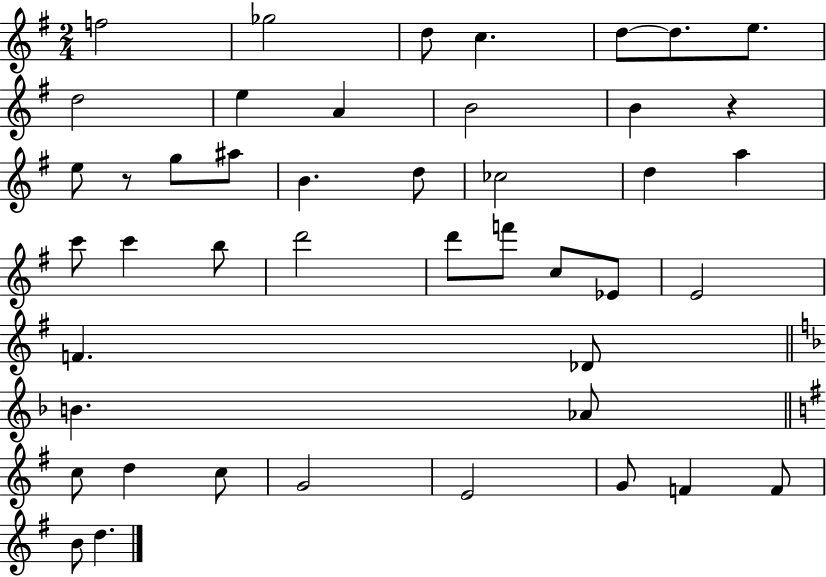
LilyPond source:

{
  \clef treble
  \numericTimeSignature
  \time 2/4
  \key g \major
  f''2 | ges''2 | d''8 c''4. | d''8~ d''8. e''8. | \break d''2 | e''4 a'4 | b'2 | b'4 r4 | \break e''8 r8 g''8 ais''8 | b'4. d''8 | ces''2 | d''4 a''4 | \break c'''8 c'''4 b''8 | d'''2 | d'''8 f'''8 c''8 ees'8 | e'2 | \break f'4. des'8 | \bar "||" \break \key d \minor b'4. aes'8 | \bar "||" \break \key e \minor c''8 d''4 c''8 | g'2 | e'2 | g'8 f'4 f'8 | \break b'8 d''4. | \bar "|."
}